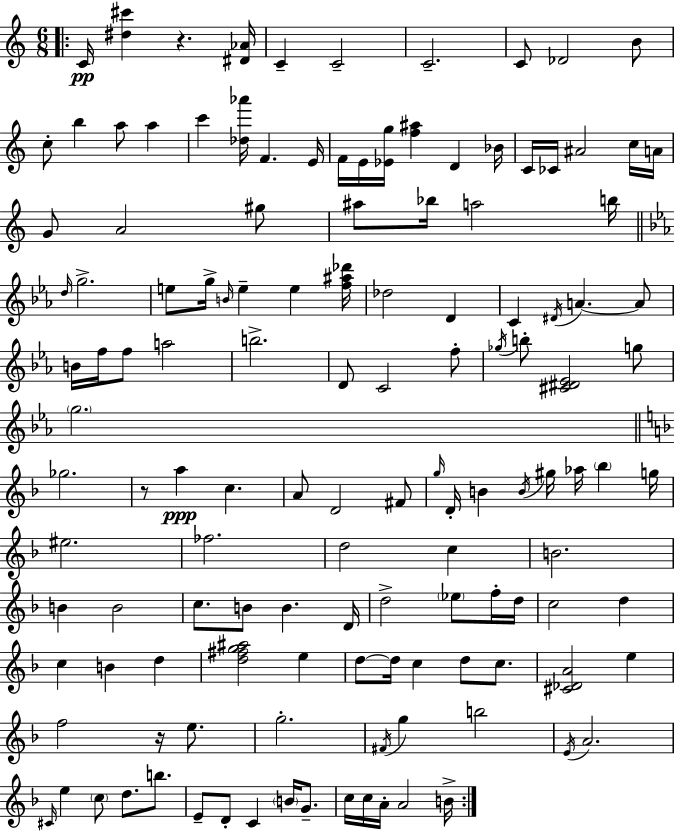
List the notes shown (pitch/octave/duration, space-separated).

C4/s [D#5,C#6]/q R/q. [D#4,Ab4]/s C4/q C4/h C4/h. C4/e Db4/h B4/e C5/e B5/q A5/e A5/q C6/q [Db5,Ab6]/s F4/q. E4/s F4/s E4/s [Eb4,G5]/s [F5,A#5]/q D4/q Bb4/s C4/s Cb4/s A#4/h C5/s A4/s G4/e A4/h G#5/e A#5/e Bb5/s A5/h B5/s {D5/s} G5/h. E5/e G5/s {B4/s} E5/q E5/q [F5,A#5,Db6]/s Db5/h D4/q C4/q {D#4/s} A4/q. A4/e B4/s F5/s F5/e A5/h B5/h. D4/e C4/h F5/e {Gb5/s} B5/e [C#4,D#4,Eb4]/h G5/e G5/h. Gb5/h. R/e A5/q C5/q. A4/e D4/h F#4/e {G5/s} D4/s B4/q {B4/s} G#5/s Ab5/s Bb5/q G5/s E#5/h. Fb5/h. D5/h C5/q B4/h. B4/q B4/h C5/e. B4/e B4/q. D4/s D5/h Eb5/e F5/s D5/s C5/h D5/q C5/q B4/q D5/q [D5,F#5,G5,A#5]/h E5/q D5/e D5/s C5/q D5/e C5/e. [C#4,Db4,A4]/h E5/q F5/h R/s E5/e. G5/h. {F#4/s} G5/q B5/h {E4/s} A4/h. {C#4/s} E5/q C5/e D5/e. B5/e. E4/e D4/e C4/q B4/s G4/e. C5/s C5/s A4/s A4/h B4/s